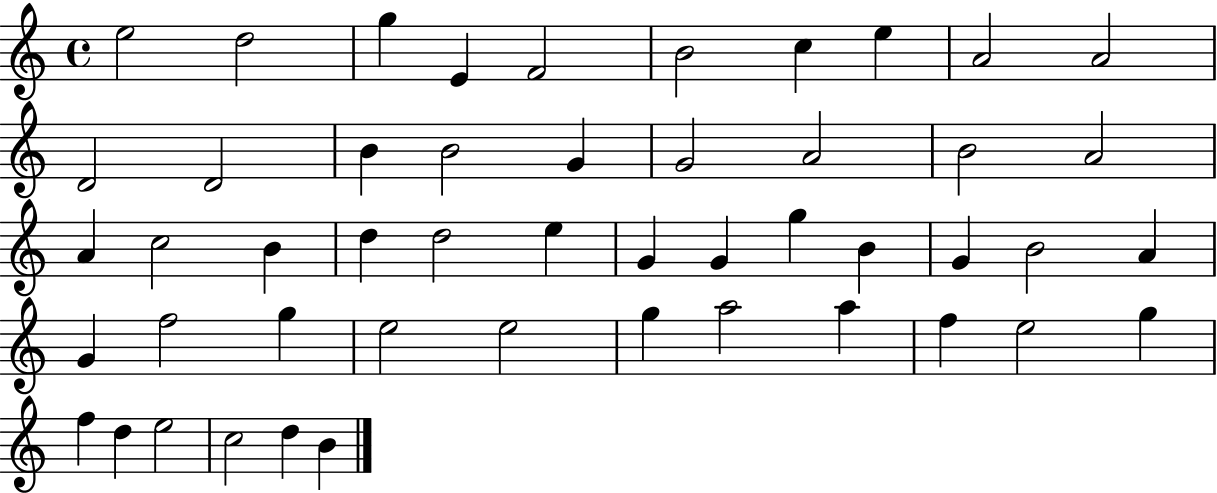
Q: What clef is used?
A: treble